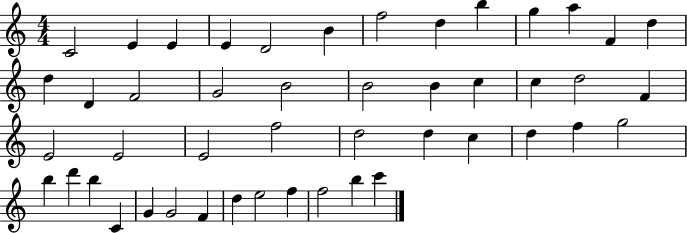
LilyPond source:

{
  \clef treble
  \numericTimeSignature
  \time 4/4
  \key c \major
  c'2 e'4 e'4 | e'4 d'2 b'4 | f''2 d''4 b''4 | g''4 a''4 f'4 d''4 | \break d''4 d'4 f'2 | g'2 b'2 | b'2 b'4 c''4 | c''4 d''2 f'4 | \break e'2 e'2 | e'2 f''2 | d''2 d''4 c''4 | d''4 f''4 g''2 | \break b''4 d'''4 b''4 c'4 | g'4 g'2 f'4 | d''4 e''2 f''4 | f''2 b''4 c'''4 | \break \bar "|."
}